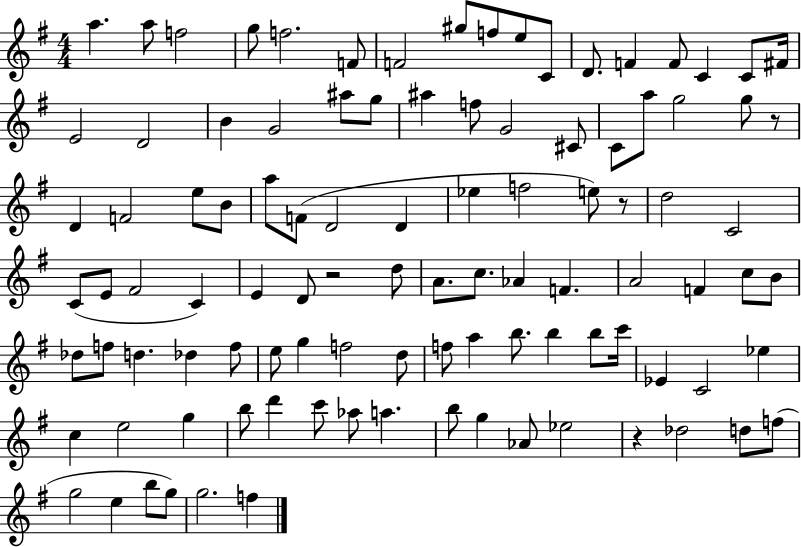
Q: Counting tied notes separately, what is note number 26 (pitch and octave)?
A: G4